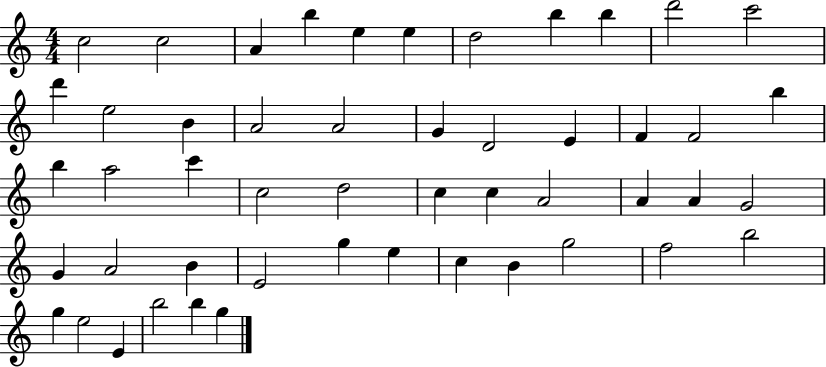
C5/h C5/h A4/q B5/q E5/q E5/q D5/h B5/q B5/q D6/h C6/h D6/q E5/h B4/q A4/h A4/h G4/q D4/h E4/q F4/q F4/h B5/q B5/q A5/h C6/q C5/h D5/h C5/q C5/q A4/h A4/q A4/q G4/h G4/q A4/h B4/q E4/h G5/q E5/q C5/q B4/q G5/h F5/h B5/h G5/q E5/h E4/q B5/h B5/q G5/q